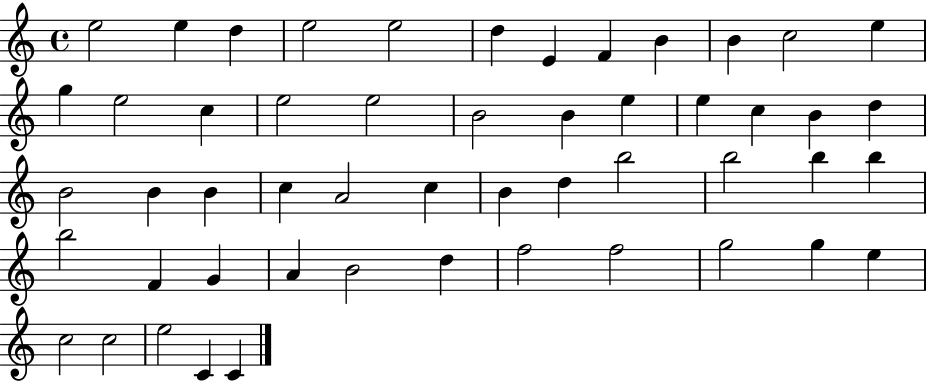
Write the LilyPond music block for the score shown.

{
  \clef treble
  \time 4/4
  \defaultTimeSignature
  \key c \major
  e''2 e''4 d''4 | e''2 e''2 | d''4 e'4 f'4 b'4 | b'4 c''2 e''4 | \break g''4 e''2 c''4 | e''2 e''2 | b'2 b'4 e''4 | e''4 c''4 b'4 d''4 | \break b'2 b'4 b'4 | c''4 a'2 c''4 | b'4 d''4 b''2 | b''2 b''4 b''4 | \break b''2 f'4 g'4 | a'4 b'2 d''4 | f''2 f''2 | g''2 g''4 e''4 | \break c''2 c''2 | e''2 c'4 c'4 | \bar "|."
}